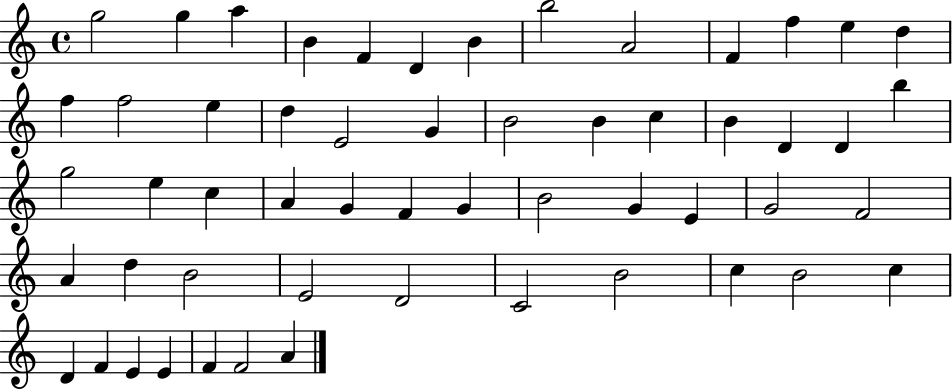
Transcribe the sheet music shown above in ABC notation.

X:1
T:
M:C
L:1/8
K:C
g4 g2 a2 | B2 F2 D2 B2 | b4 A4 | F2 f2 e2 d2 |
f2 f4 e2 | d2 E4 G2 | B4 B2 c2 | B2 D2 D2 b2 |
g4 e2 c2 | A2 G2 F2 G2 | B4 G2 E2 | G4 F4 |
A2 d2 B4 | E4 D4 | C4 B4 | c2 B4 c2 |
D2 F2 E2 E2 | F2 F4 A2 |]